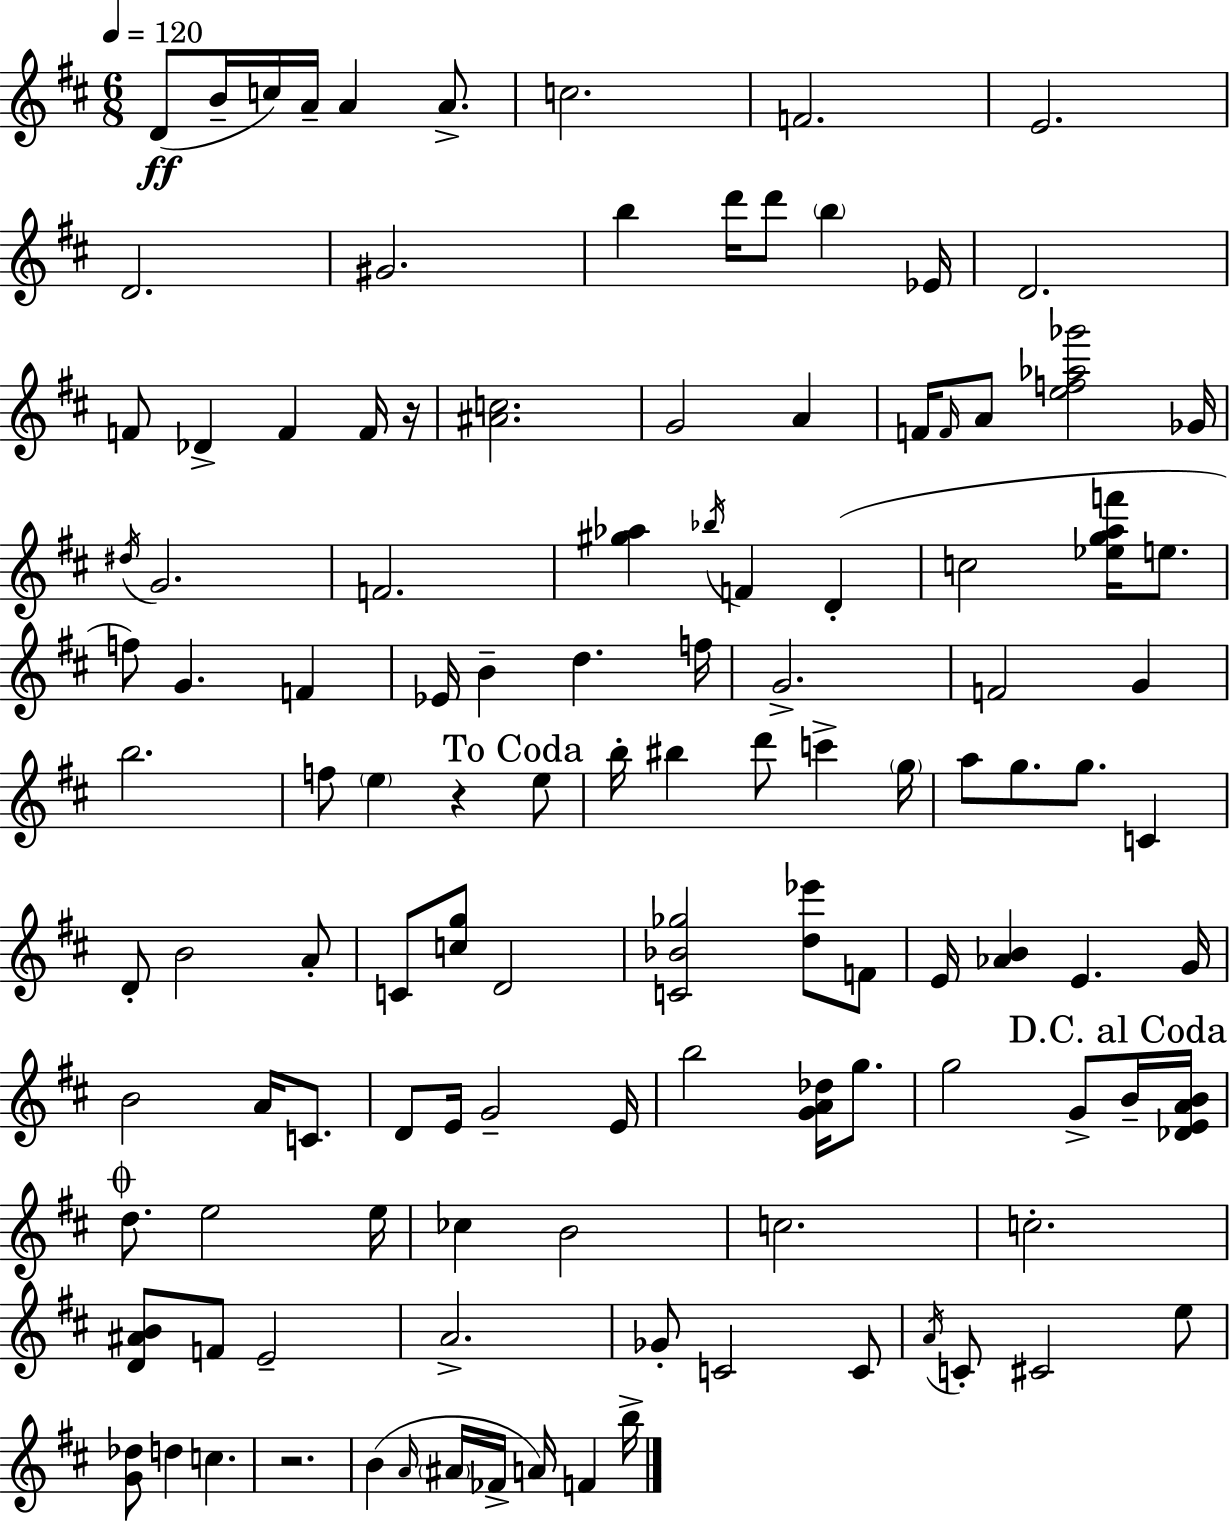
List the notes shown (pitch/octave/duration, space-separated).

D4/e B4/s C5/s A4/s A4/q A4/e. C5/h. F4/h. E4/h. D4/h. G#4/h. B5/q D6/s D6/e B5/q Eb4/s D4/h. F4/e Db4/q F4/q F4/s R/s [A#4,C5]/h. G4/h A4/q F4/s {F4/s} A4/e [E5,F5,Ab5,Gb6]/h Gb4/s {D#5/s} G4/h. F4/h. [G#5,Ab5]/q {Bb5/s} F4/q D4/q C5/h [Eb5,G5,A5,F6]/s E5/e. F5/e G4/q. F4/q Eb4/s B4/q D5/q. F5/s G4/h. F4/h G4/q B5/h. F5/e E5/q R/q E5/e B5/s B#5/q D6/e C6/q G5/s A5/e G5/e. G5/e. C4/q D4/e B4/h A4/e C4/e [C5,G5]/e D4/h [C4,Bb4,Gb5]/h [D5,Eb6]/e F4/e E4/s [Ab4,B4]/q E4/q. G4/s B4/h A4/s C4/e. D4/e E4/s G4/h E4/s B5/h [G4,A4,Db5]/s G5/e. G5/h G4/e B4/s [Db4,E4,A4,B4]/s D5/e. E5/h E5/s Cb5/q B4/h C5/h. C5/h. [D4,A#4,B4]/e F4/e E4/h A4/h. Gb4/e C4/h C4/e {A4/s} C4/e C#4/h E5/e [G4,Db5]/e D5/q C5/q. R/h. B4/q {A4/s} A#4/s Fb4/s A4/s F4/q B5/s